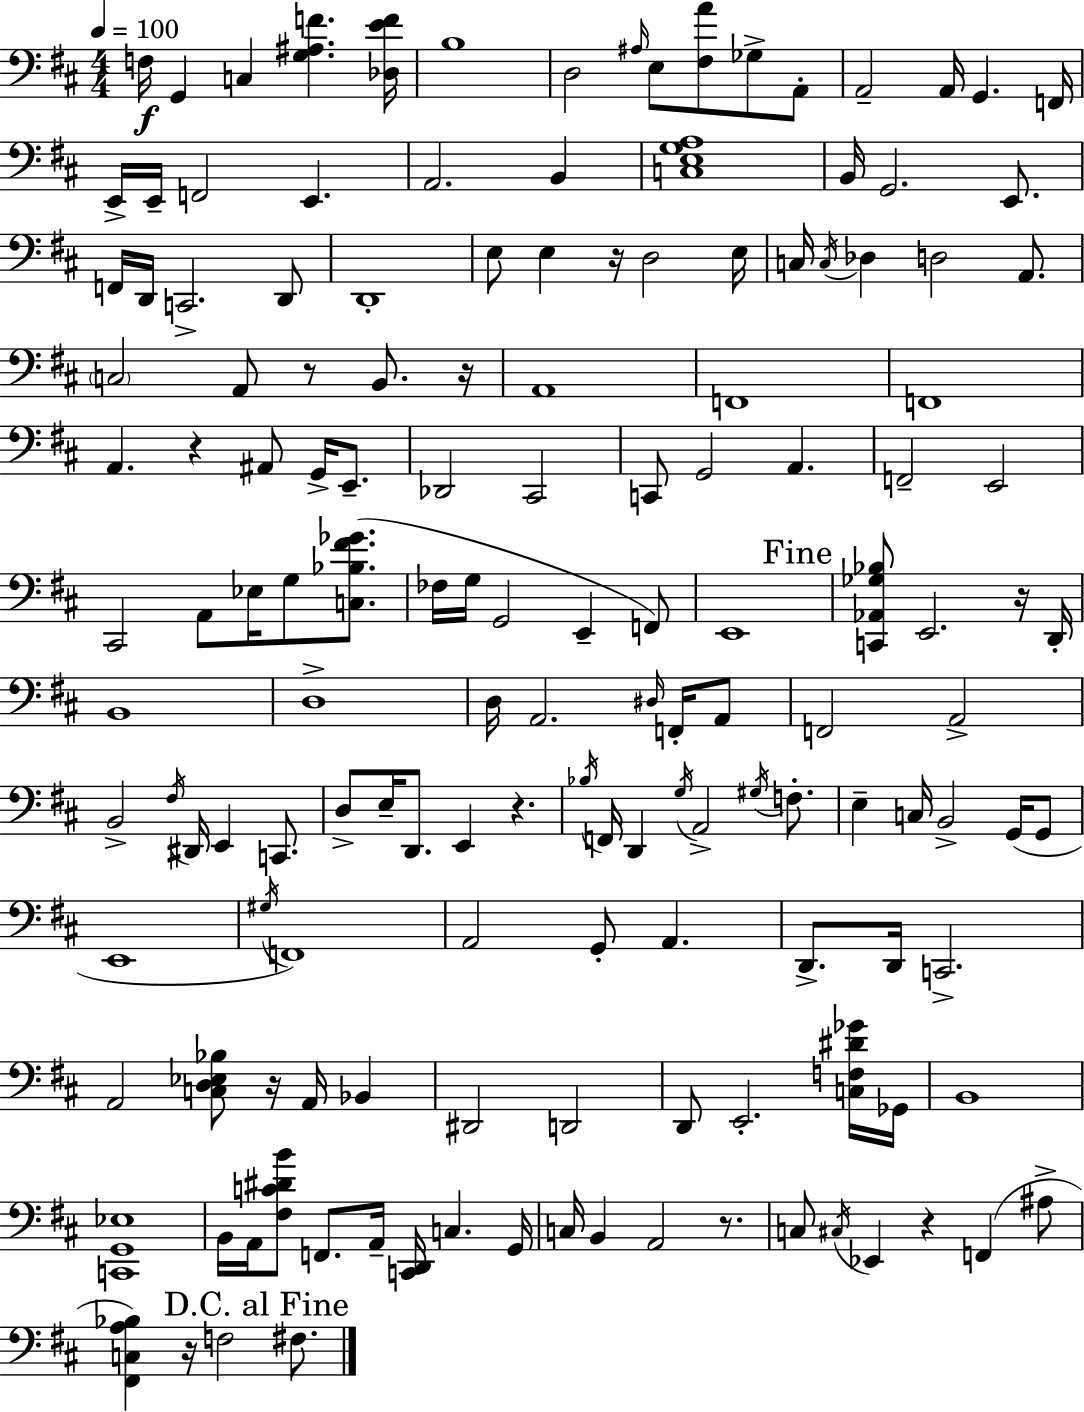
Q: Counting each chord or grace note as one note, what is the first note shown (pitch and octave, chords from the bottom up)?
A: F3